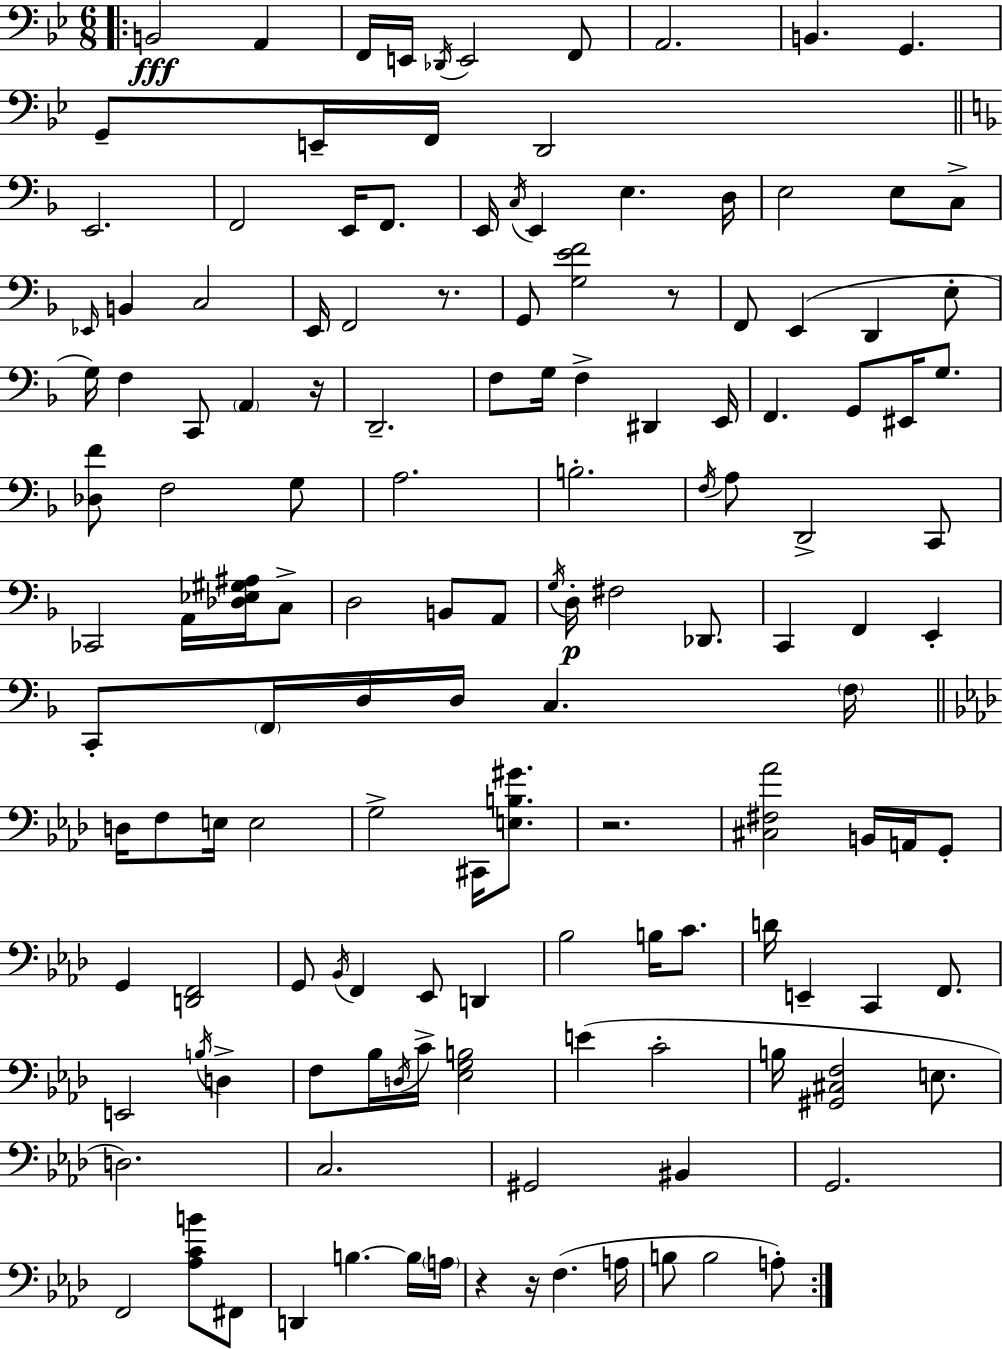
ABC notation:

X:1
T:
M:6/8
L:1/8
K:Gm clef=bass
|: !fff!=B,,4 A,,2 | F,,/2 =E,,/2 {/_D,,/2} =E,,4 F,, | A,,6 | =B,,3 G,,3 |
!tenuto!G,, !tenuto!=E,,/2 F,,/2 D,,4 ||
K:Dm clef=bass
E,,6 | F,,4 E,,/2 F,,3/2 | E,,/2 {/C,/2} E,,2 E,3 D,/2 | E,4 E, !accent!C, |
{_E,,/2} =B,,2 C,4 | E,,/2 F,,4 z3/2 | G,, [G,EF]4 z | F,, (E,,2 D,,2 .E, |
G,/2) F,2 C,, A,,2 z/2 | !tenuto!D,,6 | F, G,/2 !accent!F,2 ^D,,2 E,,/2 | F,,3 G,, ^E,,/2 G,3/2 |
[_D,F] F,4 G, | A,6 | .=B,6 | {/F,/2} A, !accent!D,,4 C,, |
_C,,4 A,,/2 [_D,_E,^G,^A,]/2 !accent!=C, | D,4 =B,, A,, | {/G,/2} !p!.D,/2 ^F,4 _D,,3/2 | C,,2 F,,2 .E,,2 |
.C,, F,,/2 D,/2 D,/2 C,3 F,/2 ||
K:Ab clef=bass
=D,/2 F, =E,/2 =E,4 | !accent!G,4 ^C,,/2 [=E,=B,^G]3/2 | z6 | [^C,^F,A]4 =B,,/2 =A,,/2 .G,, |
G,,2 [=D,,F,,]4 | G,, {/B,,/2} F,,2 E,, =D,,2 | B,4 =B,/2 C3/2 | =D/2 !tenuto!=E,,2 C,,2 F,,3/2 |
=E,,4 {/=B,/2} !accent!=D,2 | F, B,/2 {/=D,/2} !accent!C/2 [E,G,=B,]4 | (=E2 .C4 | =B,/2 [^G,,^C,F,]4 =E,3/2 |
=D,6) | C,6 | ^G,,4 ^B,,2 | G,,6 |
F,,4 [A,C=B] ^F,, | =D,,2 =B,3- =B,/2 =A,/2 | z2 z/2 (F,3 =A,/2 | =B, =B,4 .=A,) :|